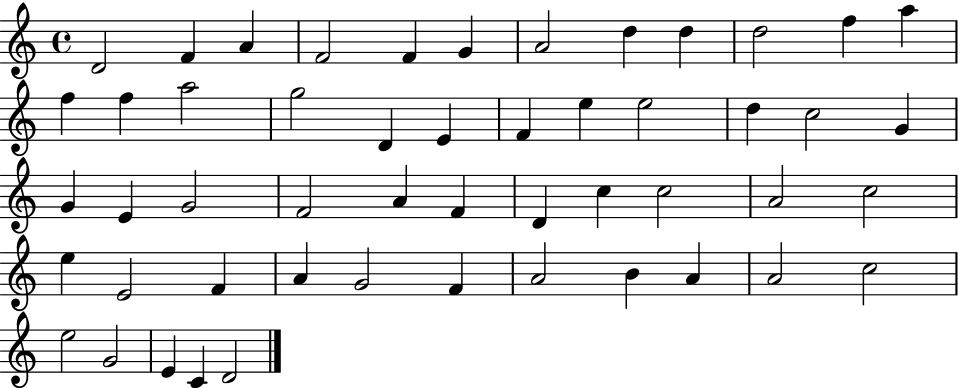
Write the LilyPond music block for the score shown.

{
  \clef treble
  \time 4/4
  \defaultTimeSignature
  \key c \major
  d'2 f'4 a'4 | f'2 f'4 g'4 | a'2 d''4 d''4 | d''2 f''4 a''4 | \break f''4 f''4 a''2 | g''2 d'4 e'4 | f'4 e''4 e''2 | d''4 c''2 g'4 | \break g'4 e'4 g'2 | f'2 a'4 f'4 | d'4 c''4 c''2 | a'2 c''2 | \break e''4 e'2 f'4 | a'4 g'2 f'4 | a'2 b'4 a'4 | a'2 c''2 | \break e''2 g'2 | e'4 c'4 d'2 | \bar "|."
}